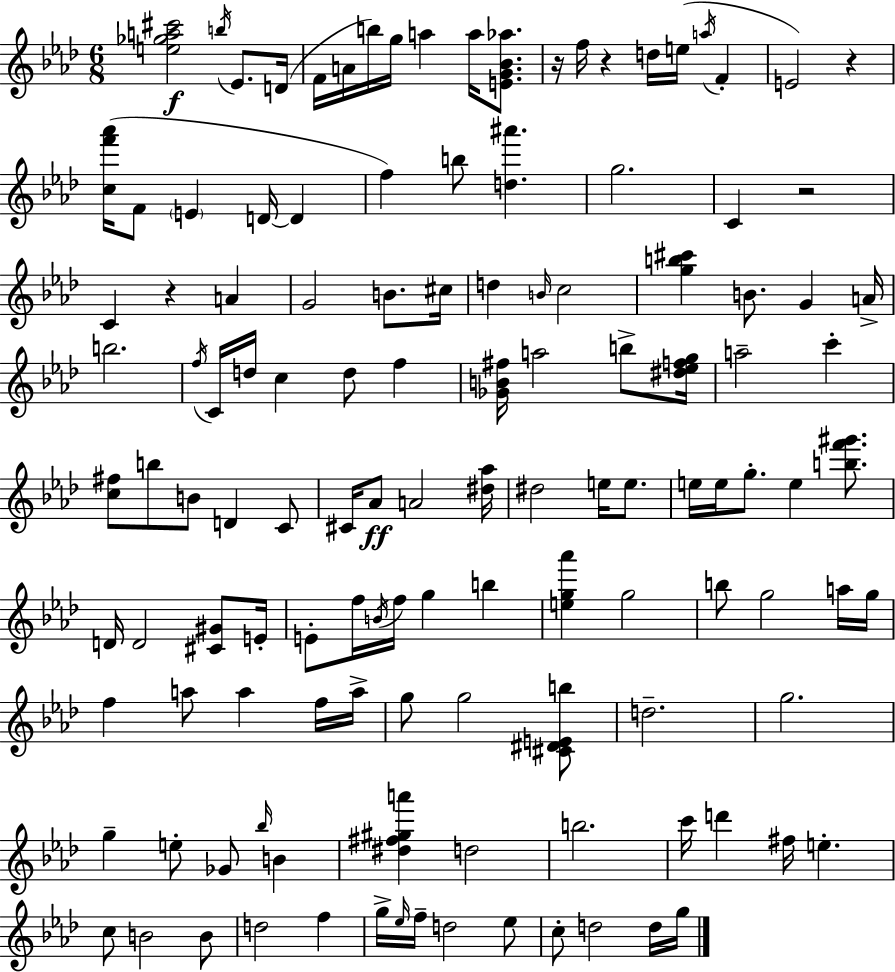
{
  \clef treble
  \numericTimeSignature
  \time 6/8
  \key aes \major
  <e'' ges'' a'' cis'''>2\f \acciaccatura { b''16 } ees'8. d'16( | f'16 a'16 b''16) g''16 a''4 a''16 <e' g' bes' aes''>8. | r16 f''16 r4 d''16 e''16( \acciaccatura { a''16 } f'4-. | e'2) r4 | \break <c'' f''' aes'''>16( f'8 \parenthesize e'4 d'16~ d'4 | f''4) b''8 <d'' ais'''>4. | g''2. | c'4 r2 | \break c'4 r4 a'4 | g'2 b'8. cis''16 | d''4 \grace { b'16 } c''2 | <g'' b'' cis'''>4 b'8. g'4 a'16-> | \break b''2. | \acciaccatura { f''16 } c'16 d''16 c''4 d''8 f''4 | <ges' b' fis''>16 a''2 b''8-> <dis'' ees'' f'' g''>16 | a''2-- c'''4-. | \break <c'' fis''>8 b''8 b'8 d'4 c'8 | cis'16 aes'8\ff a'2 <dis'' aes''>16 | dis''2 e''16 e''8. | e''16 e''16 g''8.-. e''4 <b'' f''' gis'''>8. | \break d'16 d'2 <cis' gis'>8 e'16-. | e'8-. f''16 \acciaccatura { b'16 } f''16 g''4 b''4 | <e'' g'' aes'''>4 g''2 | b''8 g''2 a''16 g''16 | \break f''4 a''8 a''4 f''16 a''16-> | g''8 g''2 <cis' dis' e' b''>8 | d''2.-- | g''2. | \break g''4-- e''8-. ges'8 \grace { bes''16 } b'4 | <dis'' fis'' gis'' a'''>4 d''2 | b''2. | c'''16 d'''4 fis''16 e''4.-. | \break c''8 b'2 b'8 | d''2 f''4 | g''16-> \grace { ees''16 } f''16-- d''2 ees''8 | c''8-. d''2 d''16 g''16 | \break \bar "|."
}